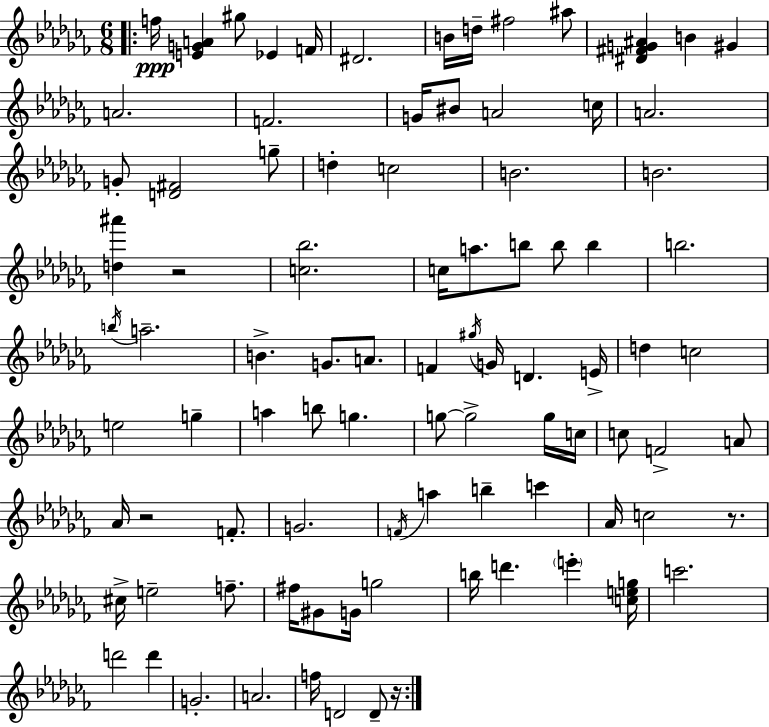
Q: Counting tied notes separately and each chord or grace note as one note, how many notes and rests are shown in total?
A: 91